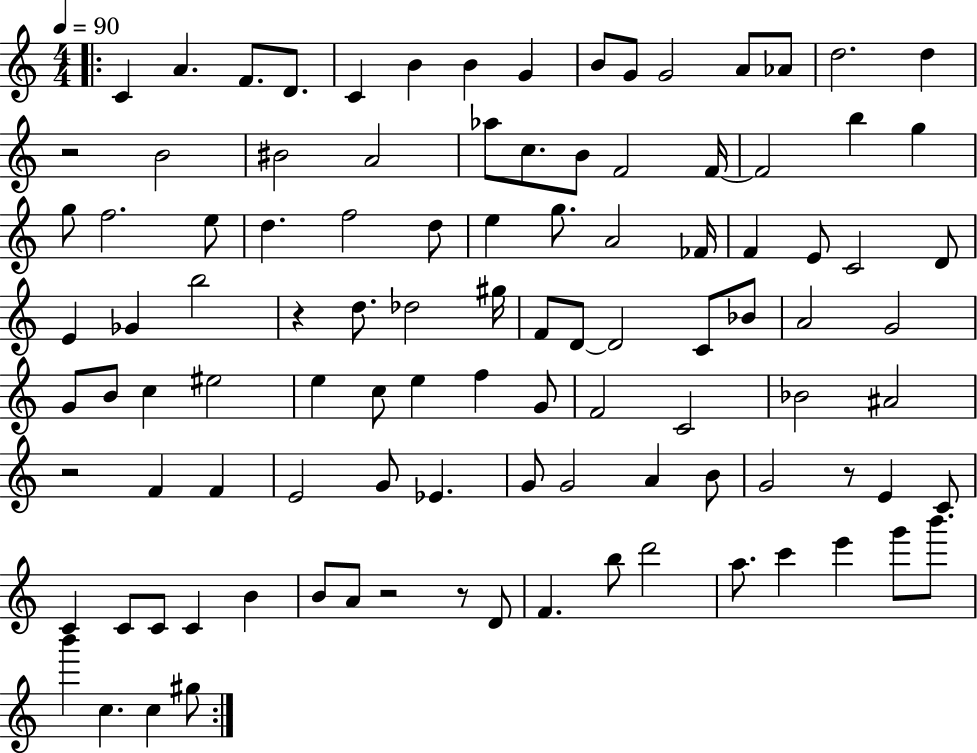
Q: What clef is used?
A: treble